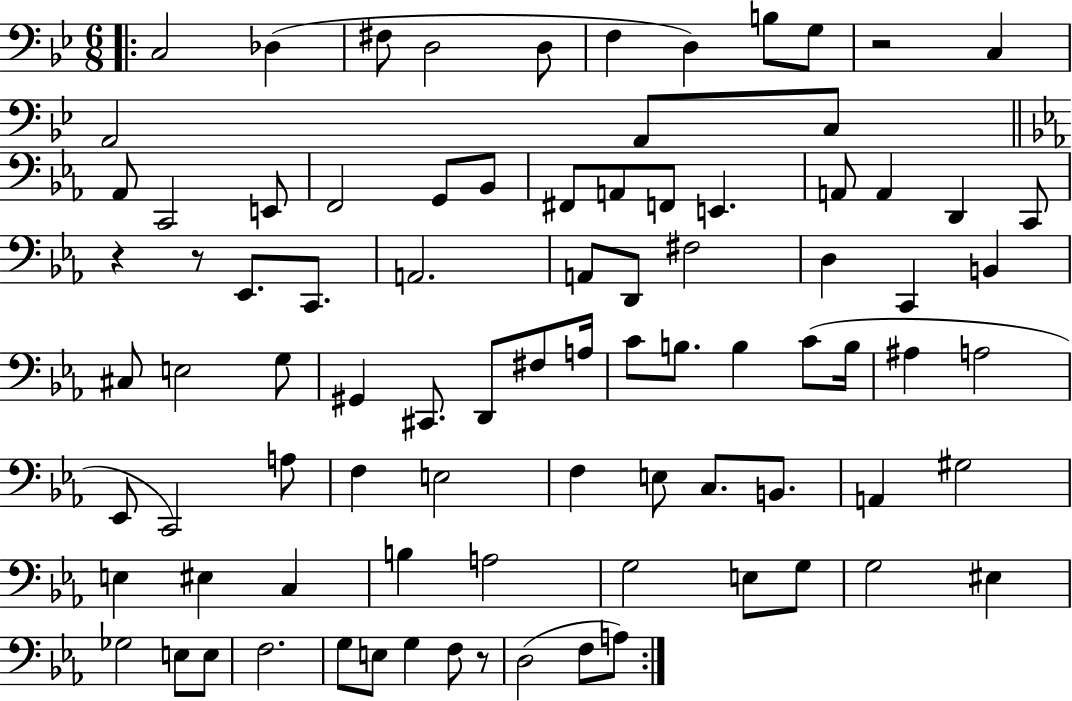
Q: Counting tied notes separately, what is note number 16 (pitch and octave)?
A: E2